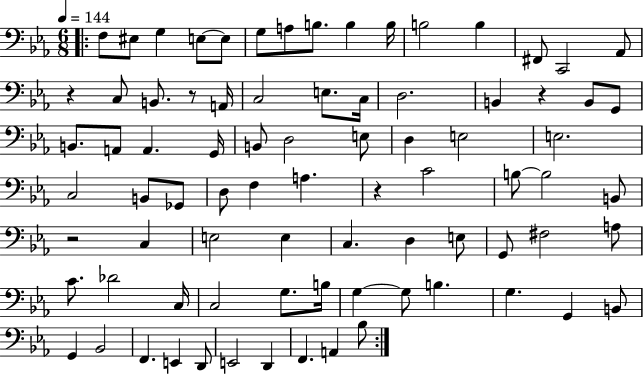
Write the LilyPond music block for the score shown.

{
  \clef bass
  \numericTimeSignature
  \time 6/8
  \key ees \major
  \tempo 4 = 144
  \repeat volta 2 { \bar ".|:" f8 eis8 g4 e8~ e8 | g8 a8 b8. b4 b16 | b2 b4 | fis,8 c,2 aes,8 | \break r4 c8 b,8. r8 a,16 | c2 e8. c16 | d2. | b,4 r4 b,8 g,8 | \break b,8. a,8 a,4. g,16 | b,8 d2 e8 | d4 e2 | e2. | \break c2 b,8 ges,8 | d8 f4 a4. | r4 c'2 | b8~ b2 b,8 | \break r2 c4 | e2 e4 | c4. d4 e8 | g,8 fis2 a8 | \break c'8. des'2 c16 | c2 g8. b16 | g4~ g8 b4. | g4. g,4 b,8 | \break g,4 bes,2 | f,4. e,4 d,8 | e,2 d,4 | f,4. a,4 bes8 | \break }
}